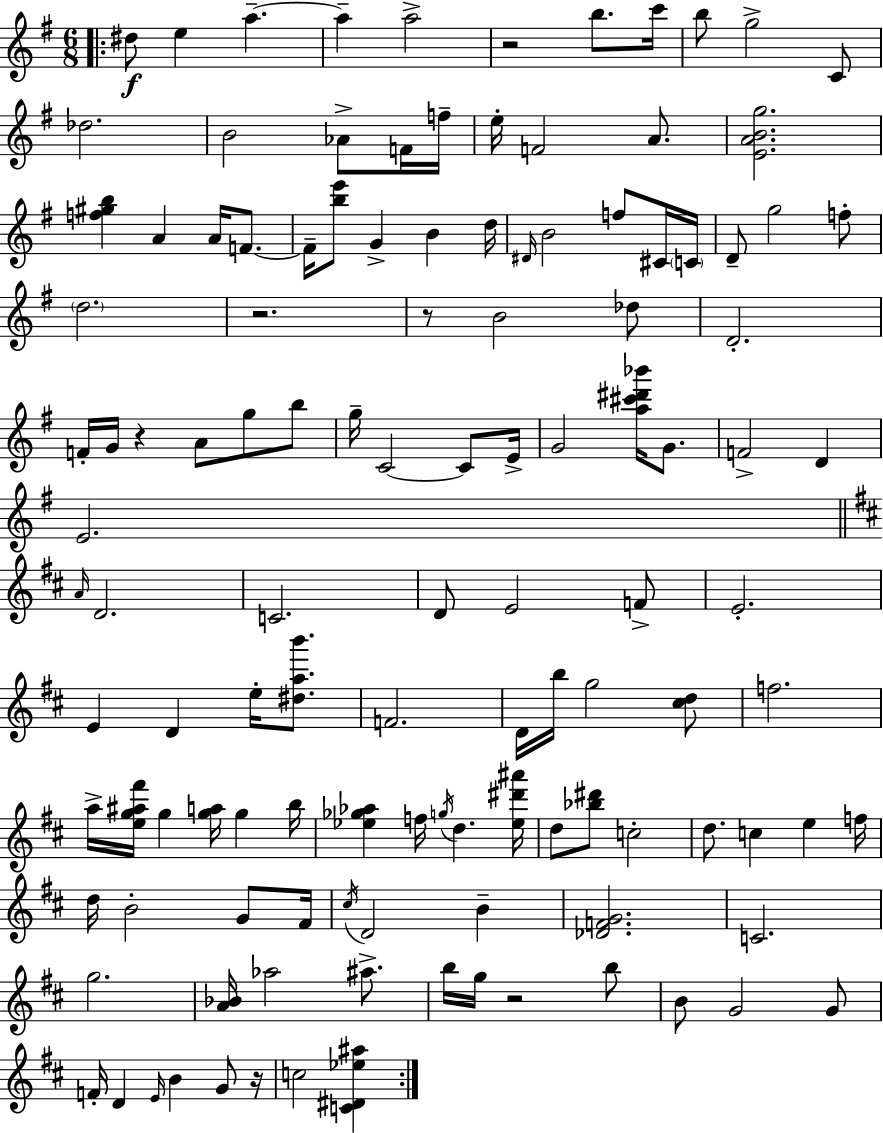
{
  \clef treble
  \numericTimeSignature
  \time 6/8
  \key e \minor
  \repeat volta 2 { \bar ".|:" dis''8\f e''4 a''4.--~ | a''4-- a''2-> | r2 b''8. c'''16 | b''8 g''2-> c'8 | \break des''2. | b'2 aes'8-> f'16 f''16-- | e''16-. f'2 a'8. | <e' a' b' g''>2. | \break <f'' gis'' b''>4 a'4 a'16 f'8.~ | f'16-- <b'' e'''>8 g'4-> b'4 d''16 | \grace { dis'16 } b'2 f''8 cis'16 \parenthesize c'16 | d'8-- g''2 f''8-. | \break \parenthesize d''2. | r2. | r8 b'2 des''8 | d'2.-. | \break f'16-. g'16 r4 a'8 g''8 b''8 | g''16-- c'2~ c'8 e'16-> | g'2 <a'' cis''' dis''' bes'''>16 g'8. | f'2-> d'4 | \break e'2. | \bar "||" \break \key d \major \grace { a'16 } d'2. | c'2. | d'8 e'2 f'8-> | e'2.-. | \break e'4 d'4 e''16-. <dis'' a'' b'''>8. | f'2. | d'16 b''16 g''2 <cis'' d''>8 | f''2. | \break a''16-> <e'' g'' ais'' fis'''>16 g''4 <g'' a''>16 g''4 b''16 | <ees'' ges'' aes''>4 f''16 \acciaccatura { g''16 } d''4. <ees'' dis''' ais'''>16 | d''8 <bes'' dis'''>8 c''2-. | d''8. c''4 e''4 f''16 | \break d''16 b'2-. g'8 fis'16 | \acciaccatura { cis''16 } d'2 b'4-- | <des' f' g'>2. | c'2. | \break g''2. | <a' bes'>16 aes''2 ais''8.-> | b''16 g''16 r2 b''8 | b'8 g'2 g'8 | \break f'16-. d'4 \grace { e'16 } b'4 g'8 r16 | c''2 <c' dis' ees'' ais''>4 | }
}